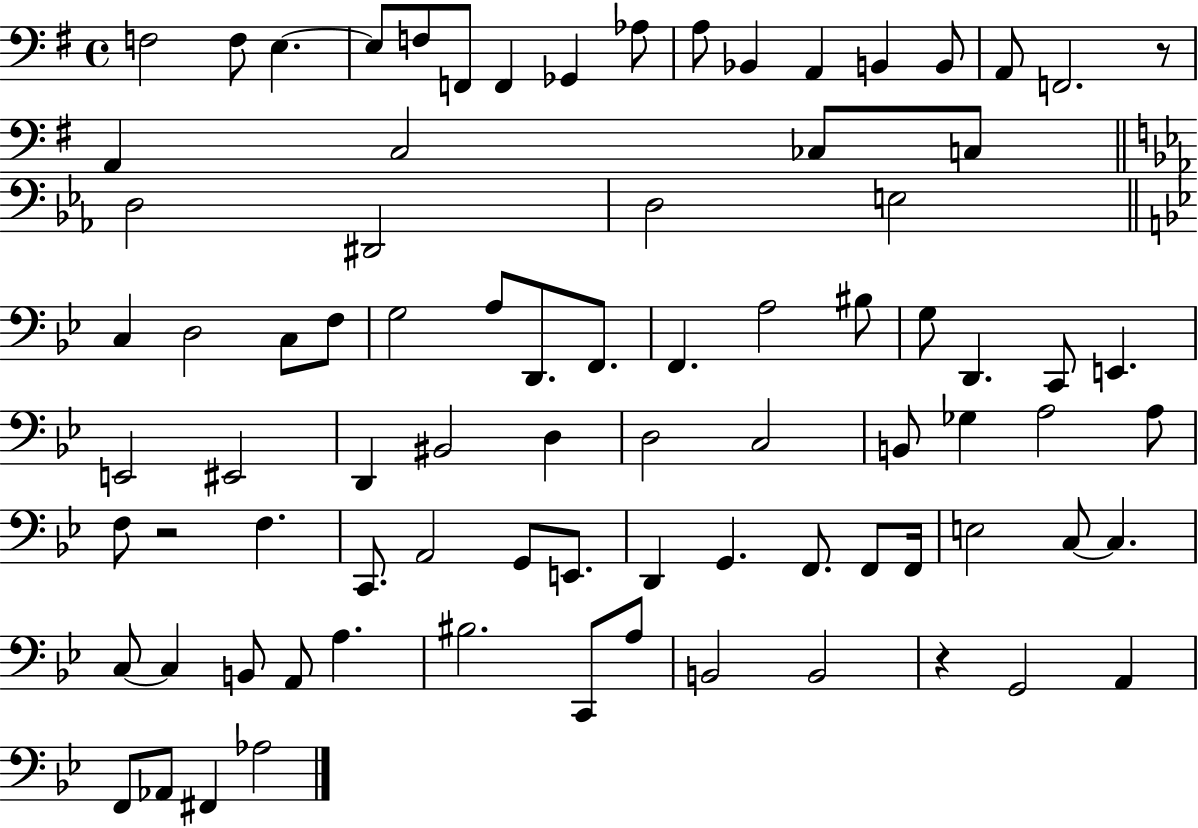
F3/h F3/e E3/q. E3/e F3/e F2/e F2/q Gb2/q Ab3/e A3/e Bb2/q A2/q B2/q B2/e A2/e F2/h. R/e A2/q C3/h Cb3/e C3/e D3/h D#2/h D3/h E3/h C3/q D3/h C3/e F3/e G3/h A3/e D2/e. F2/e. F2/q. A3/h B#3/e G3/e D2/q. C2/e E2/q. E2/h E#2/h D2/q B#2/h D3/q D3/h C3/h B2/e Gb3/q A3/h A3/e F3/e R/h F3/q. C2/e. A2/h G2/e E2/e. D2/q G2/q. F2/e. F2/e F2/s E3/h C3/e C3/q. C3/e C3/q B2/e A2/e A3/q. B#3/h. C2/e A3/e B2/h B2/h R/q G2/h A2/q F2/e Ab2/e F#2/q Ab3/h